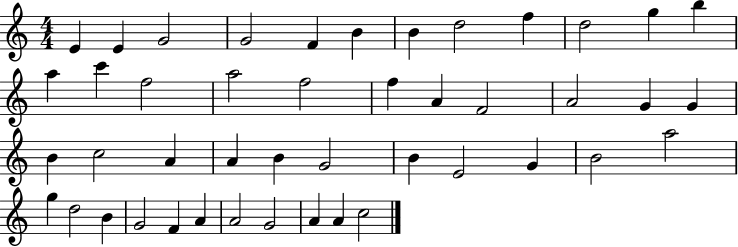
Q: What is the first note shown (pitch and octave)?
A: E4